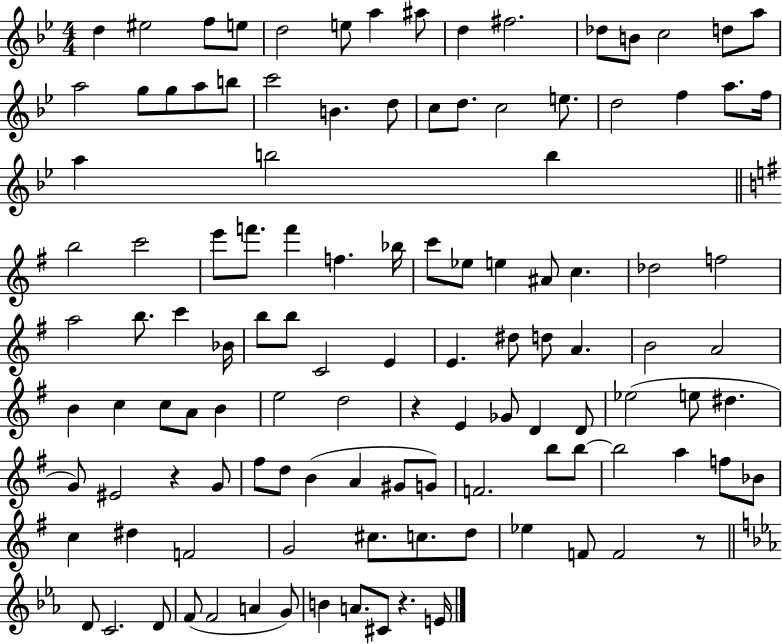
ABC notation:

X:1
T:
M:4/4
L:1/8
K:Bb
d2 ^e4 f =e | d4 =e a2 ^a | d2 ^f6 | _d =B c4 =d a |
a4 g g a =b | c'4 =B3 d | c d3/2 c4 =e3/2 | d4 f2 a3/2 f/2 |
a2 =b4 =b2 ||
K:G
b4 c'4 | e' =f'3/2 =f'2 =f3 _b/2 | c' _e =e2 ^A c3 | _d4 =f4 |
a4 b3/2 c'2 _B/2 | b b C4 E2 | E3 ^d =d A3 | B4 A4 |
B2 c2 c A B2 | e4 d4 | z2 E2 _G D2 D | (_e4 =e ^d3 |
G) ^E4 z2 G | f d (B2 A2 ^G =G) | =F6 b b- | b4 a2 =f _B |
c2 ^d2 =F4 | G4 ^c3/2 =c3/2 d | _e2 =F =F4 z ||
K:Cm
D C6 D | (F F4 =A2 G) | =B2 =A3/2 ^C z3 =E/2 |]